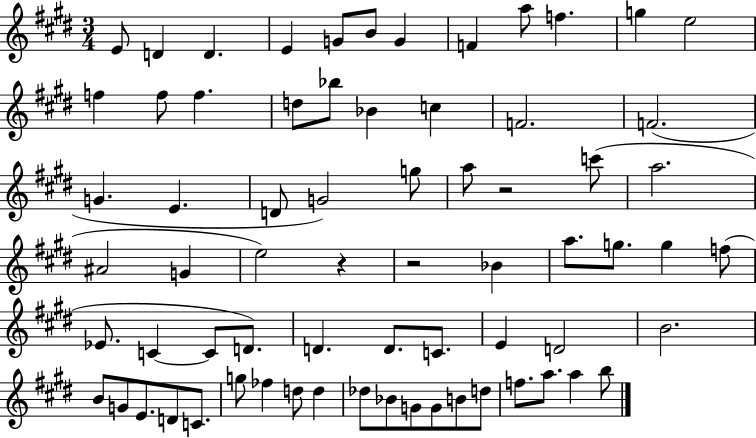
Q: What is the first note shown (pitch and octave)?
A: E4